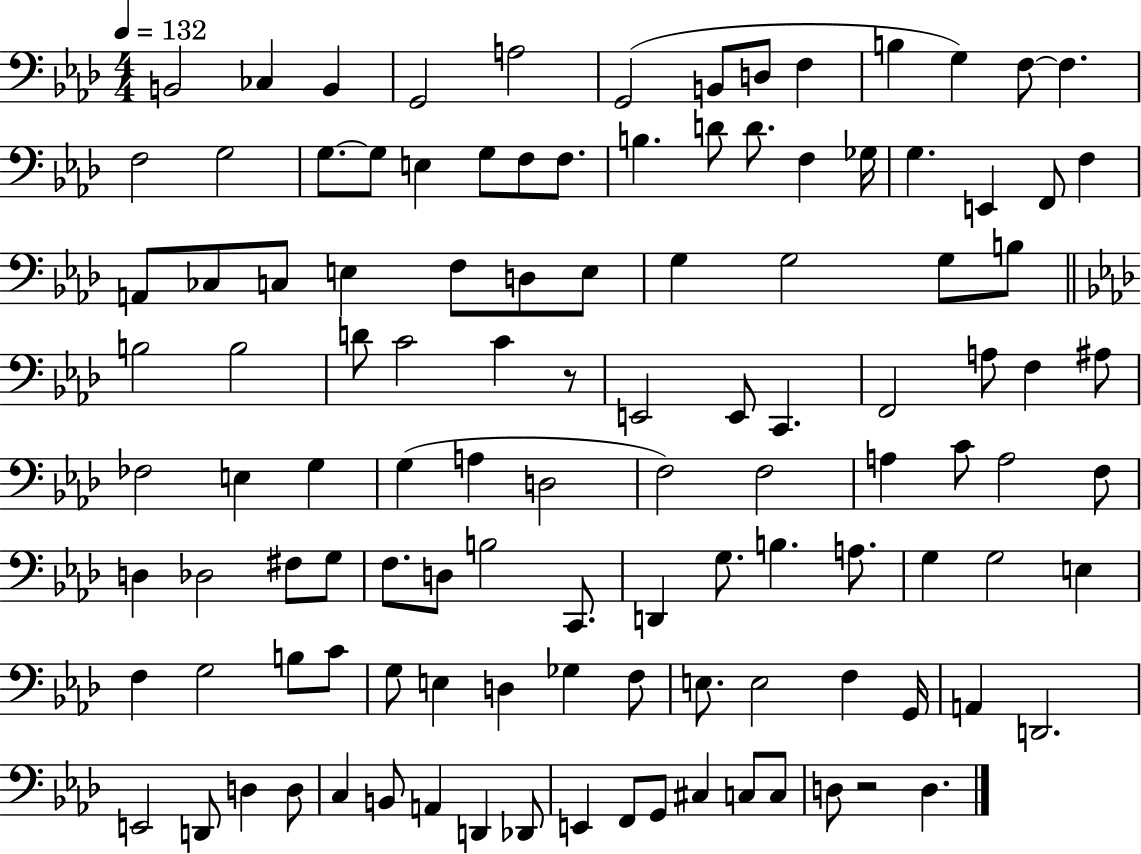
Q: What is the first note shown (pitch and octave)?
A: B2